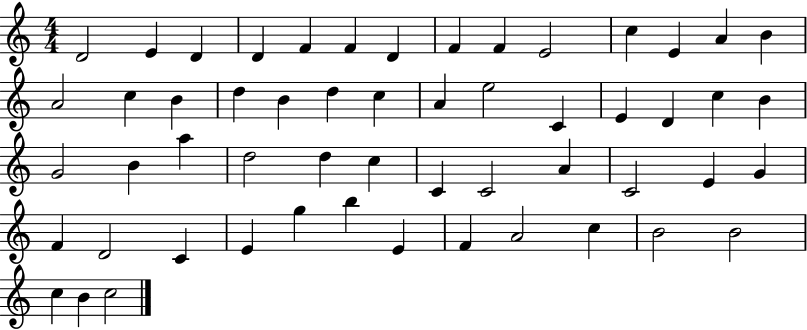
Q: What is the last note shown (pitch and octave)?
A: C5